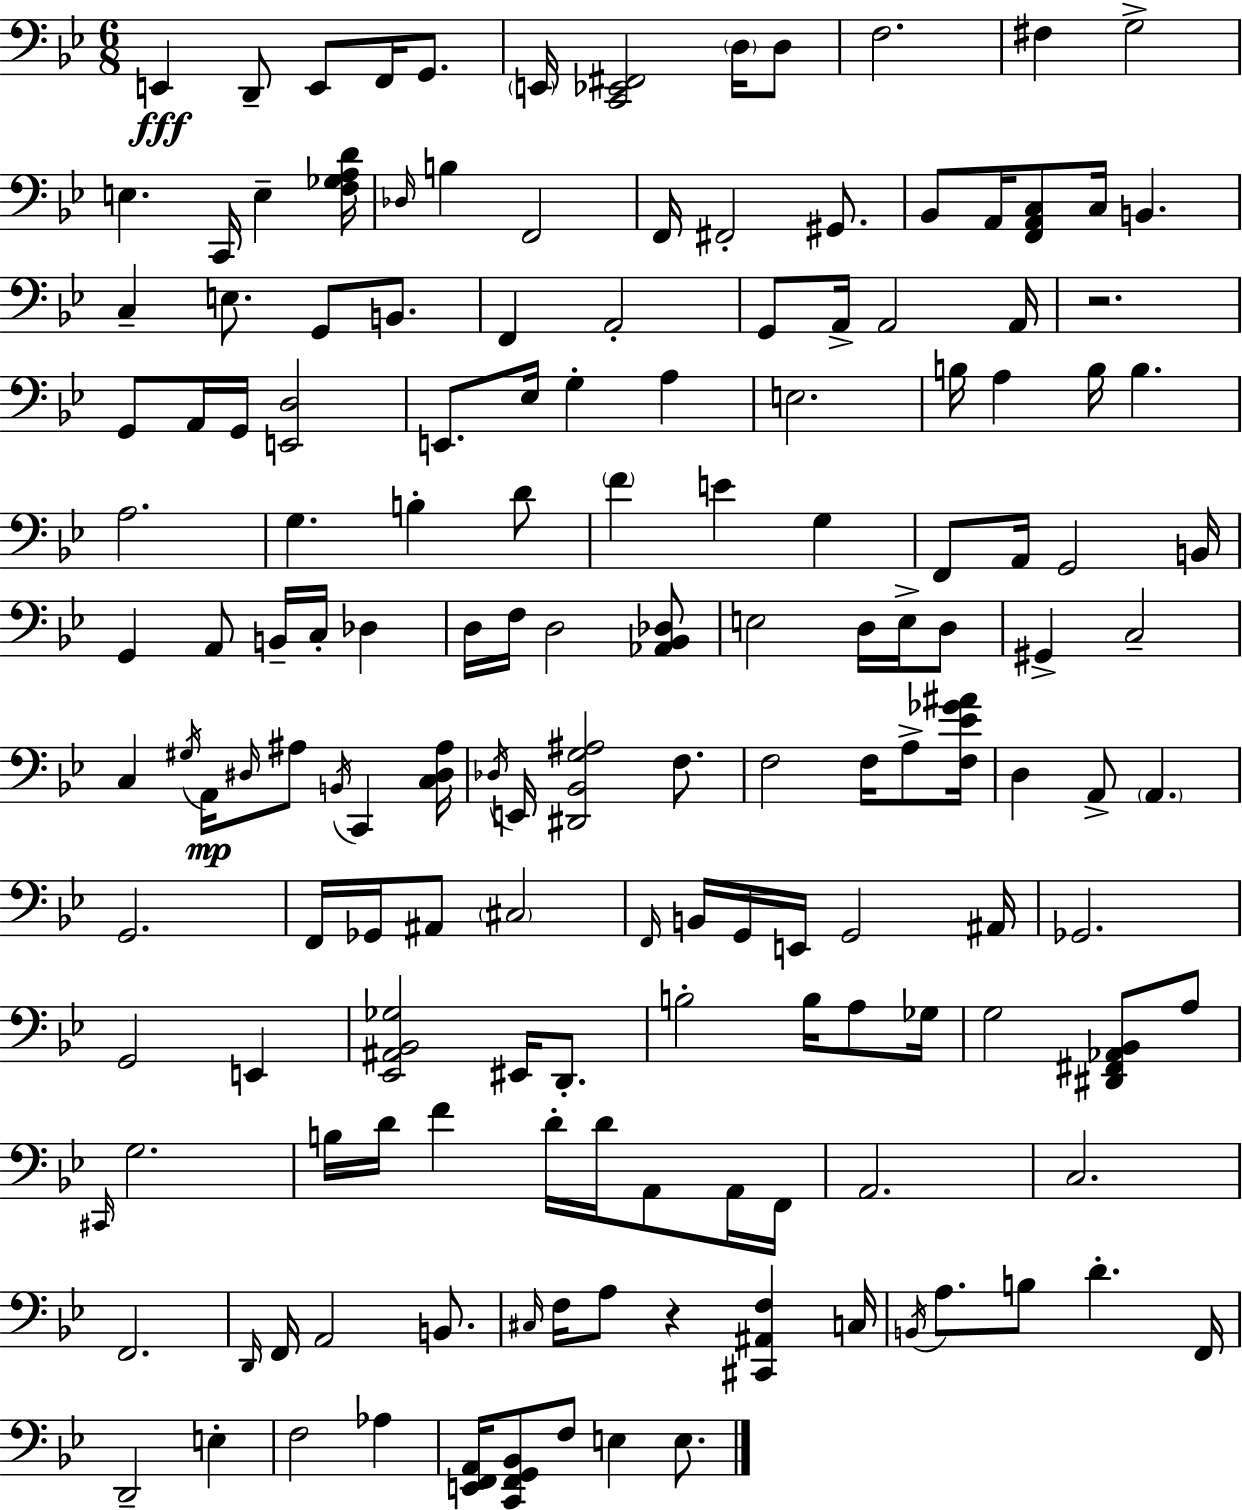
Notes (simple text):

E2/q D2/e E2/e F2/s G2/e. E2/s [C2,Eb2,F#2]/h D3/s D3/e F3/h. F#3/q G3/h E3/q. C2/s E3/q [F3,Gb3,A3,D4]/s {Db3/s} B3/q F2/h F2/s F#2/h G#2/e. Bb2/e A2/s [F2,A2,C3]/e C3/s B2/q. C3/q E3/e. G2/e B2/e. F2/q A2/h G2/e A2/s A2/h A2/s R/h. G2/e A2/s G2/s [E2,D3]/h E2/e. Eb3/s G3/q A3/q E3/h. B3/s A3/q B3/s B3/q. A3/h. G3/q. B3/q D4/e F4/q E4/q G3/q F2/e A2/s G2/h B2/s G2/q A2/e B2/s C3/s Db3/q D3/s F3/s D3/h [Ab2,Bb2,Db3]/e E3/h D3/s E3/s D3/e G#2/q C3/h C3/q {G#3/s} A2/s {D#3/s} A#3/e {B2/s} C2/q [C3,D#3,A#3]/s {Db3/s} E2/s [D#2,Bb2,G3,A#3]/h F3/e. F3/h F3/s A3/e [F3,Eb4,Gb4,A#4]/s D3/q A2/e A2/q. G2/h. F2/s Gb2/s A#2/e C#3/h {F2/s} B2/s G2/s E2/s G2/h A#2/s Gb2/h. G2/h E2/q [Eb2,A#2,Bb2,Gb3]/h E#2/s D2/e. B3/h B3/s A3/e Gb3/s G3/h [D#2,F#2,Ab2,Bb2]/e A3/e {C#2/s} G3/h. B3/s D4/s F4/q D4/s D4/s A2/e A2/s F2/s A2/h. C3/h. F2/h. {D2/s} F2/s A2/h B2/e. {C#3/s} F3/s A3/e R/q [C#2,A#2,F3]/q C3/s {B2/s} A3/e. B3/e D4/q. F2/s D2/h E3/q F3/h Ab3/q [E2,F2,A2]/s [C2,F2,G2,Bb2]/e F3/e E3/q E3/e.